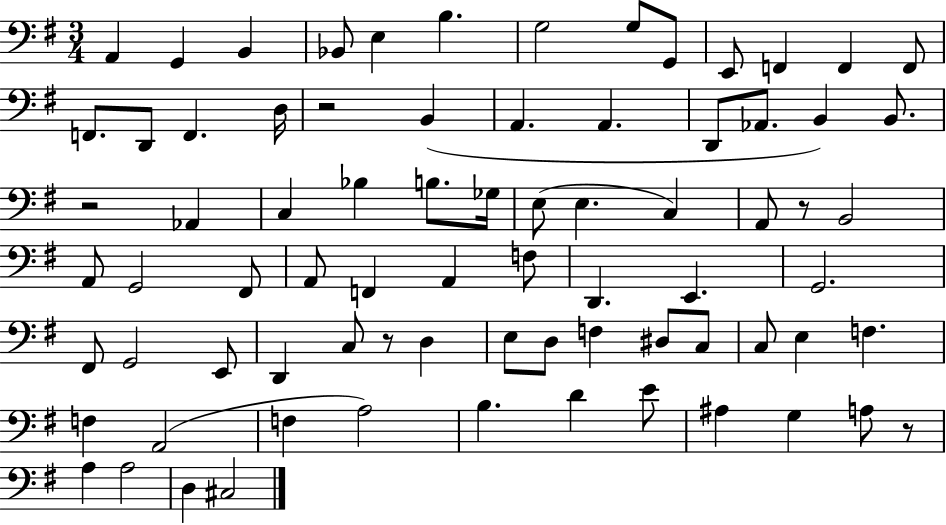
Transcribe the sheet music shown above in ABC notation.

X:1
T:
M:3/4
L:1/8
K:G clef=bass
A,,2 G,,2 B,,2 | _B,, E,2 =B,3 | G,4 G, G,, | E,, =F,,2 =F,,2 =F,, |
=F,,3/2 D,, =F,,3 D,/2 | z4 (B,,2 | A,,3 A,,3 | D,, _A,,3/2 B,,2) B,,3/2 |
z4 _A,,2 | C,2 _B,2 =B,3/2 _G,/2 | (E, E,3 C,2) | A,, z B,,4 |
A,, G,,4 F,, | A,, =F,,2 A,,2 =F, | D,,3 E,,3 | G,,6 |
F,, G,,4 E,, | D,,2 C, z D,2 | E, D, =F,2 ^D, C, | C, E,2 =F,3 |
=F,2 (A,,4 | =F,2 A,4) | B,3 D2 E | ^A,2 G,2 =A, z |
A,2 A,4 | D,2 ^C,4 |]